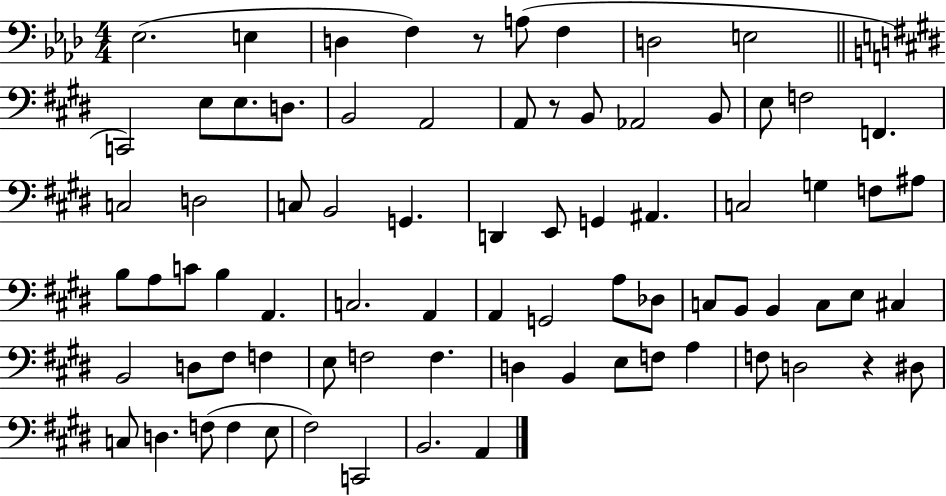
Eb3/h. E3/q D3/q F3/q R/e A3/e F3/q D3/h E3/h C2/h E3/e E3/e. D3/e. B2/h A2/h A2/e R/e B2/e Ab2/h B2/e E3/e F3/h F2/q. C3/h D3/h C3/e B2/h G2/q. D2/q E2/e G2/q A#2/q. C3/h G3/q F3/e A#3/e B3/e A3/e C4/e B3/q A2/q. C3/h. A2/q A2/q G2/h A3/e Db3/e C3/e B2/e B2/q C3/e E3/e C#3/q B2/h D3/e F#3/e F3/q E3/e F3/h F3/q. D3/q B2/q E3/e F3/e A3/q F3/e D3/h R/q D#3/e C3/e D3/q. F3/e F3/q E3/e F#3/h C2/h B2/h. A2/q